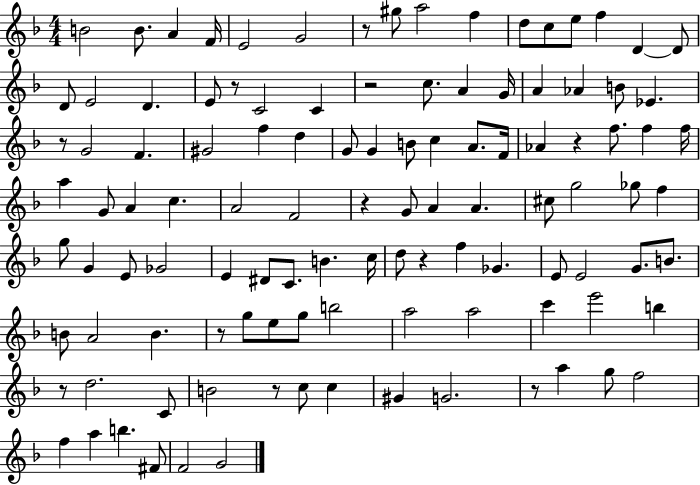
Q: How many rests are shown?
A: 11